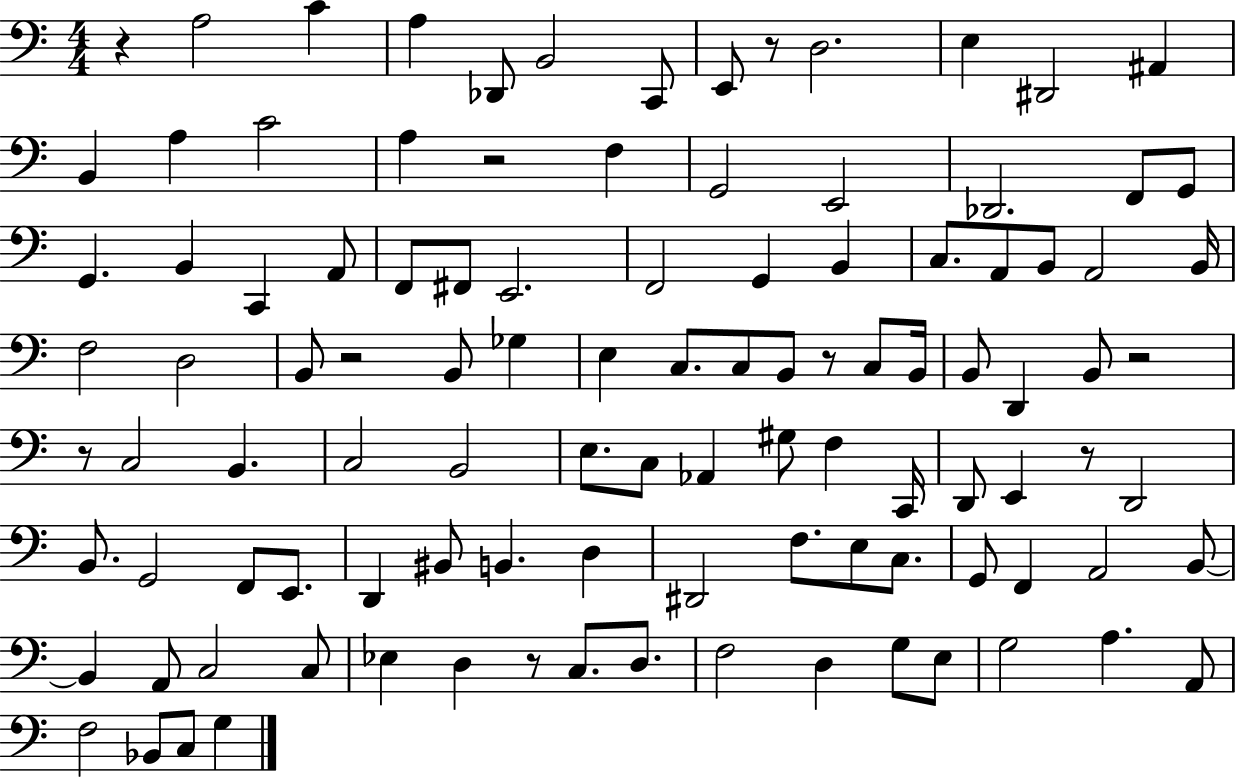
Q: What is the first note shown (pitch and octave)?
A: A3